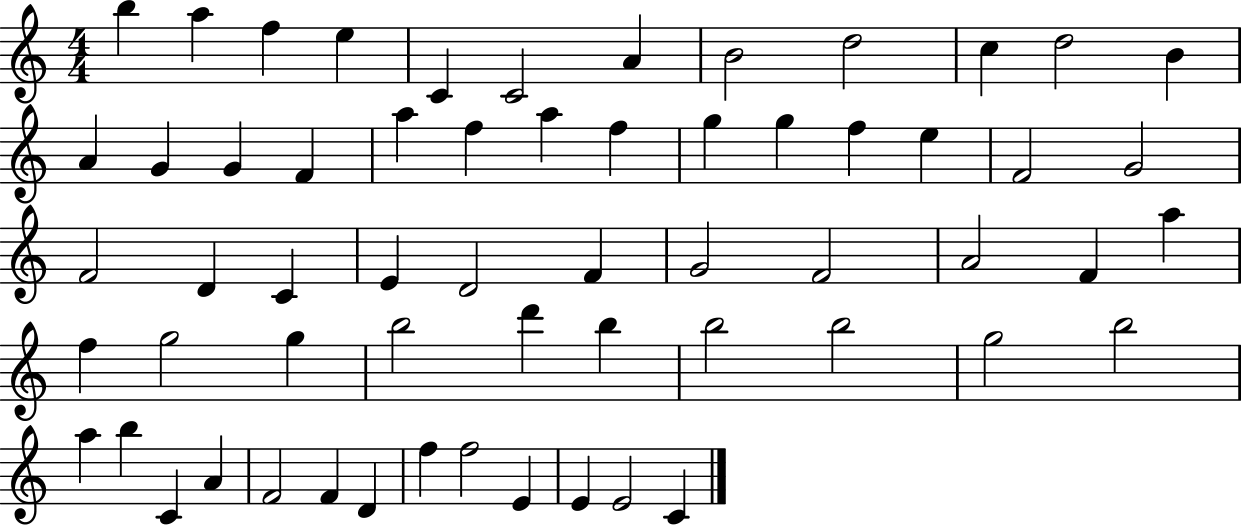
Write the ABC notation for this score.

X:1
T:
M:4/4
L:1/8
K:C
b2 a2 f2 e2 | C2 C4 A2 | B4 d4 | c2 d4 B2 |
A2 G2 G2 F2 | a2 f2 a2 f2 | g2 g2 f2 e2 | F4 G4 |
F4 D2 C2 | E2 D4 F2 | G4 F4 | A4 F2 a2 |
f2 g4 g2 | b4 d'2 b2 | b4 b4 | g4 b4 |
a2 b2 C2 A2 | F4 F2 D2 | f2 f4 E2 | E2 E4 C2 |]